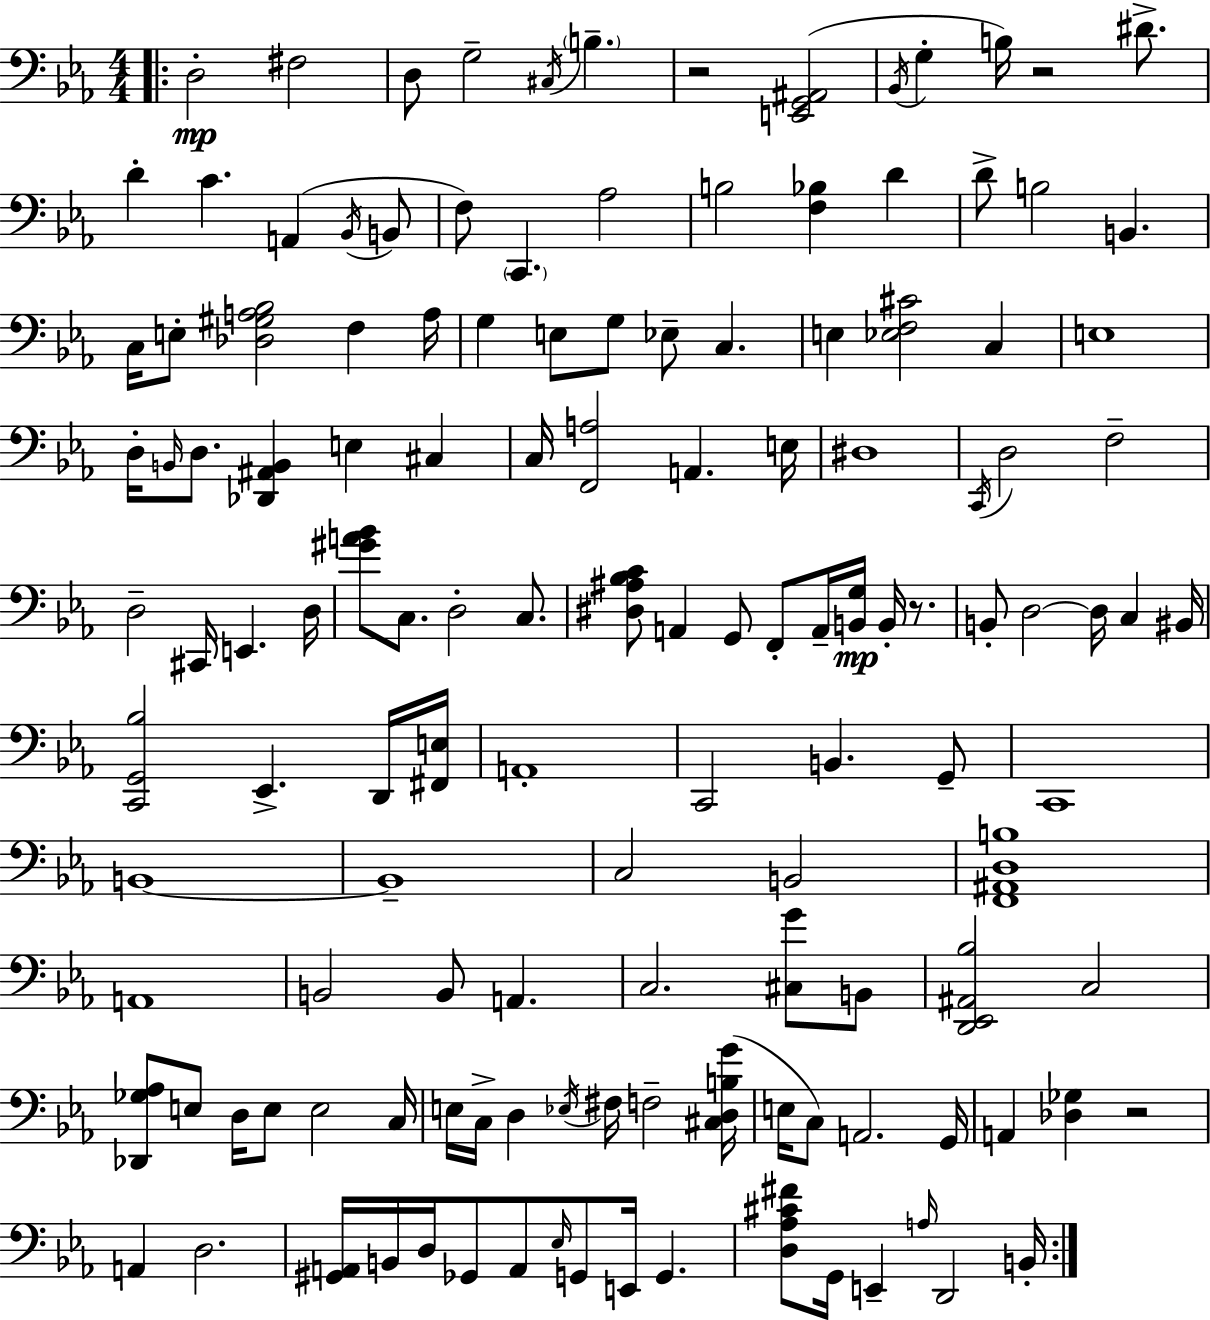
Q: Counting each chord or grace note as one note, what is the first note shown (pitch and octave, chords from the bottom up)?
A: D3